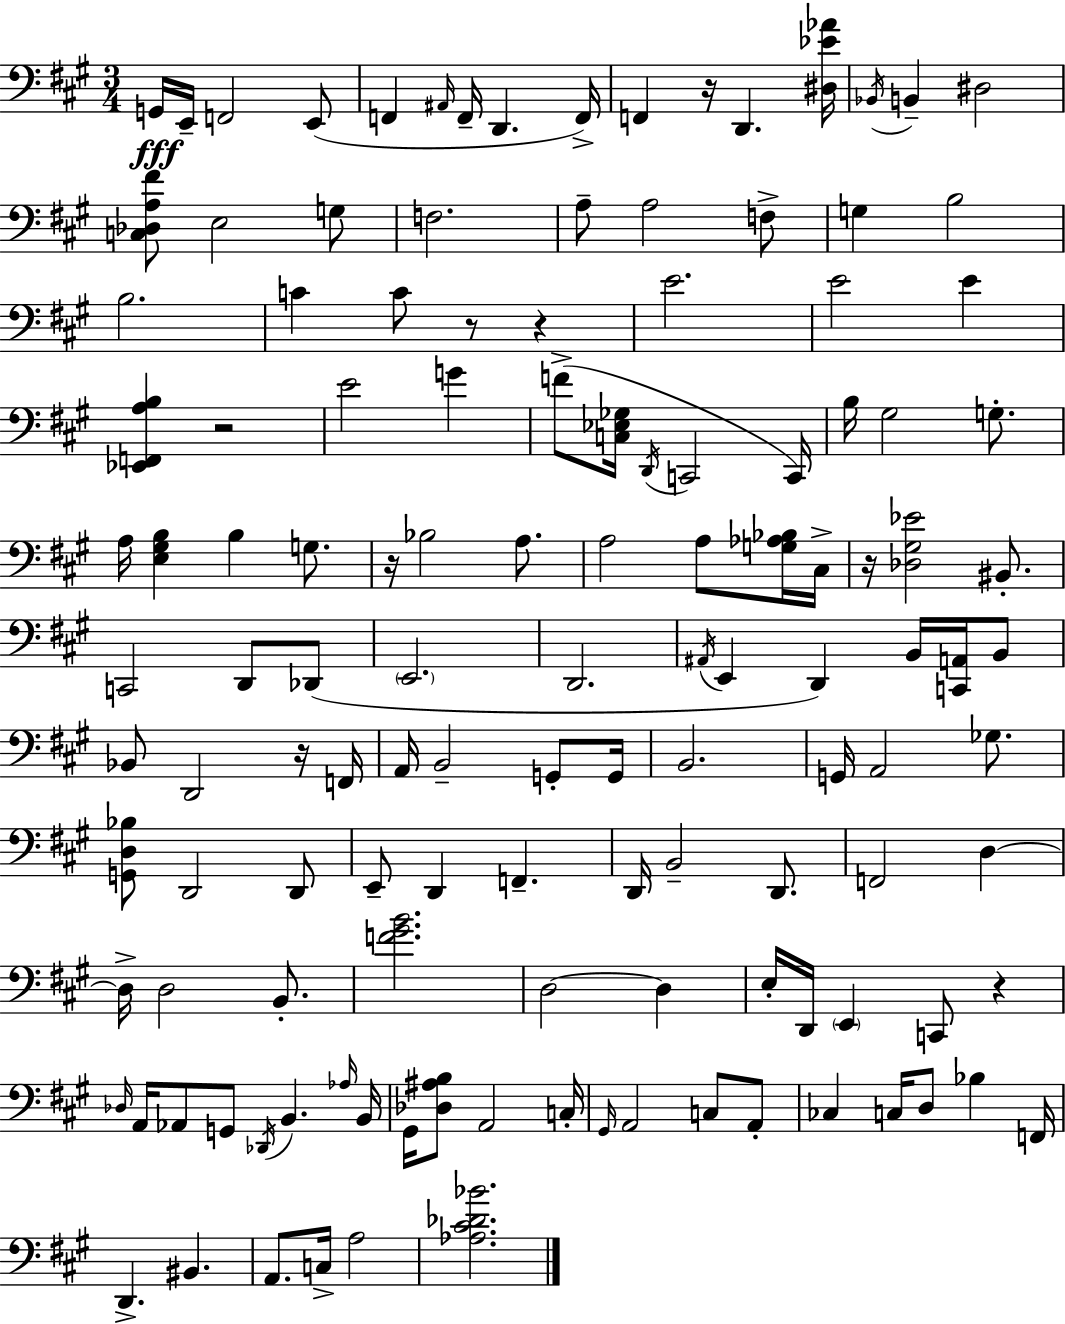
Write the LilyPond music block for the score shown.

{
  \clef bass
  \numericTimeSignature
  \time 3/4
  \key a \major
  g,16\fff e,16-- f,2 e,8( | f,4 \grace { ais,16 } f,16-- d,4. f,16->) | f,4 r16 d,4. <dis ees' aes'>16 | \acciaccatura { bes,16 } b,4-- dis2 | \break <c des a fis'>8 e2 g8 | f2. | a8-- a2 f8-> | g4 b2 | \break b2. | c'4 c'8 r8 r4 | e'2. | e'2 e'4 | \break <ees, f, a b>4 r2 | e'2 g'4 | f'8->( <c ees ges>16 \acciaccatura { d,16 } c,2 c,16) | b16 gis2 g8.-. | \break a16 <e gis b>4 b4 g8. | r16 bes2 a8. | a2 a8 <g aes bes>16 cis16-> | r16 <des gis ees'>2 bis,8.-. | \break c,2 d,8 des,8( | \parenthesize e,2. | d,2. | \acciaccatura { ais,16 } e,4 d,4) b,16 <c, a,>16 b,8 | \break bes,8 d,2 r16 f,16 | a,16 b,2-- g,8-. g,16 | b,2. | g,16 a,2 ges8. | \break <g, d bes>8 d,2 d,8 | e,8-- d,4 f,4.-- | d,16 b,2-- d,8. | f,2 d4~ | \break d16-> d2 b,8.-. | <f' gis' b'>2. | d2~ d4 | e16-. d,16 \parenthesize e,4 c,8 r4 | \break \grace { des16 } a,16 aes,8 g,8 \acciaccatura { des,16 } b,4. \grace { aes16 } b,16 | gis,16 <des ais b>8 a,2 c16-. | \grace { gis,16 } a,2 c8 a,8-. | ces4 c16 d8 bes4 f,16 | \break d,4.-> bis,4. | a,8. c16-> a2 | <aes cis' des' bes'>2. | \bar "|."
}